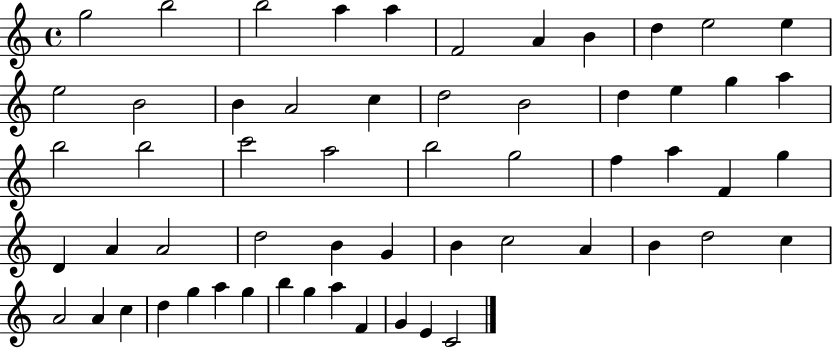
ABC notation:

X:1
T:
M:C
L:1/8
K:C
g4 b4 | b4 a2 a2 | F4 A2 B2 | d2 e4 e2 |
e4 B4 | B2 A4 c2 | d4 B4 | d2 e2 g2 a2 |
b4 b4 | c'4 a4 | b4 g4 | f2 a2 F2 g2 |
D2 A2 A4 | d4 B2 G2 | B2 c4 A2 | B2 d4 c2 |
A4 A2 c2 | d2 g2 a2 g2 | b2 g2 a2 F2 | G2 E2 C4 |]